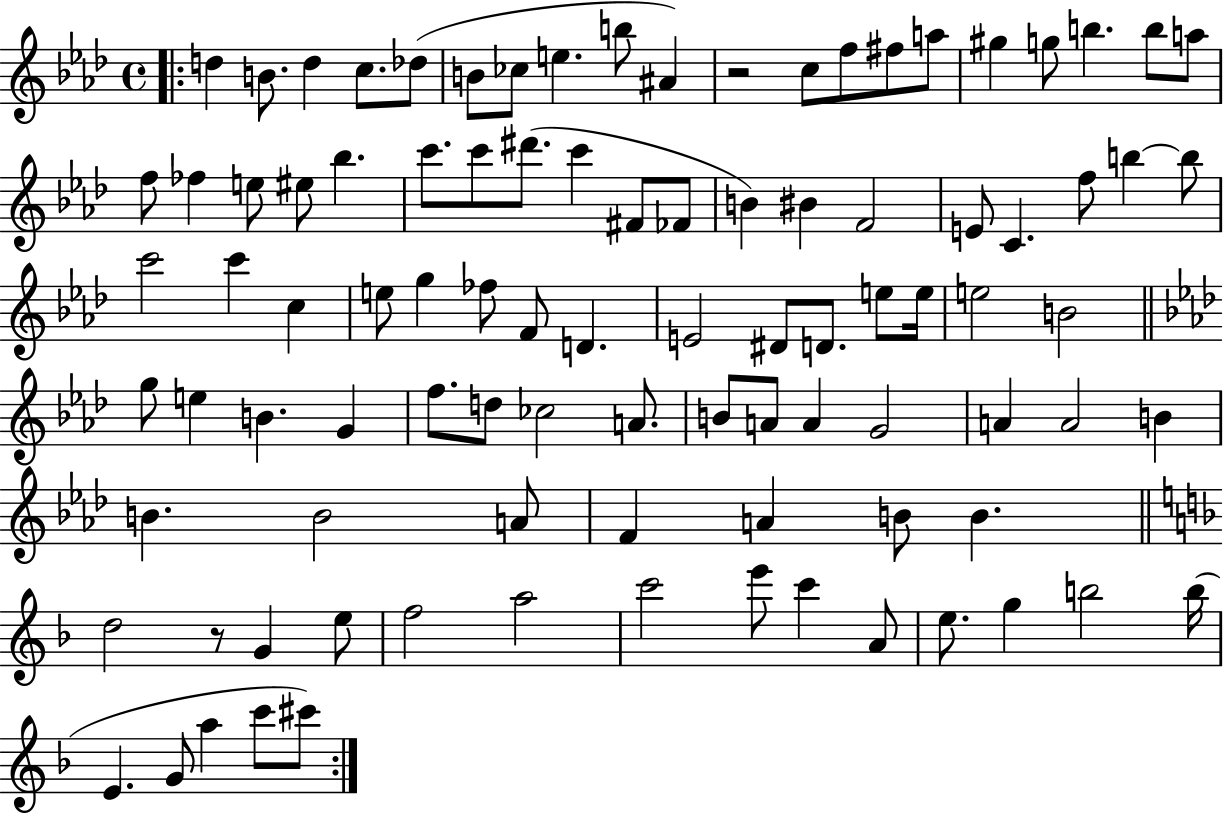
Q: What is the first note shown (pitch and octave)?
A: D5